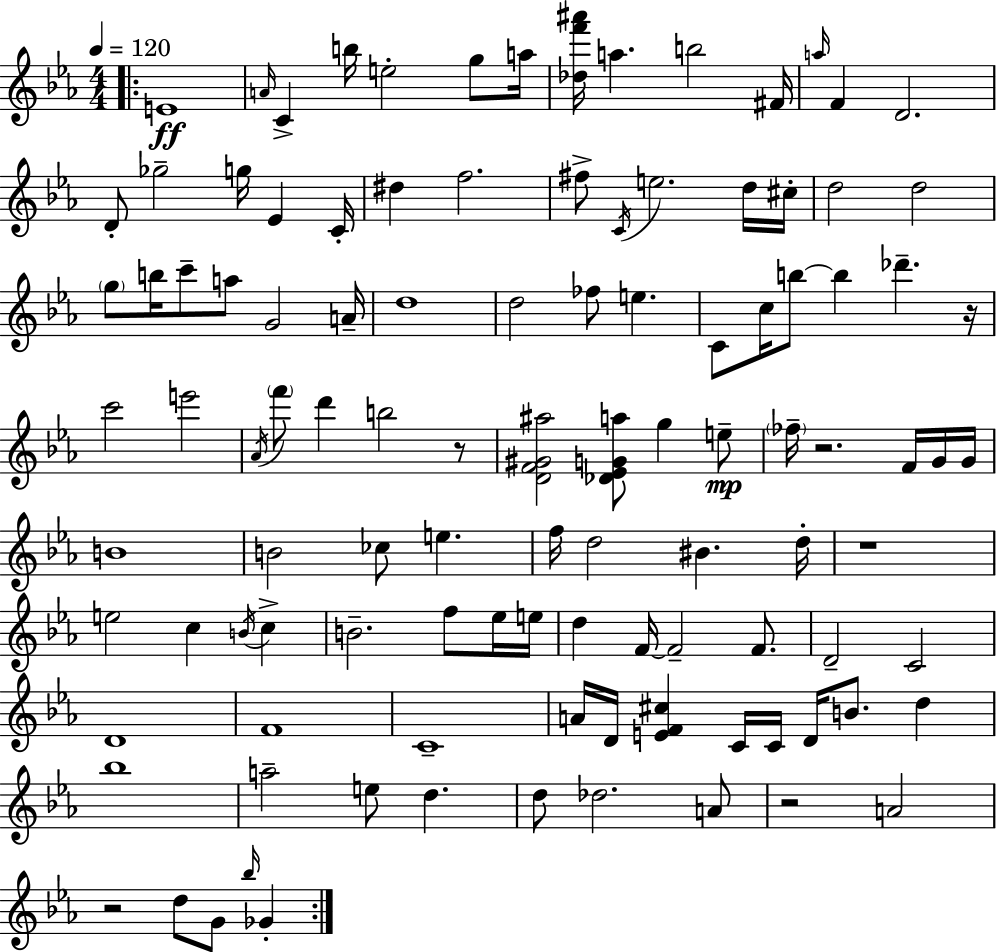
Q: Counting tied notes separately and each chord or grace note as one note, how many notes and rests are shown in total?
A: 108